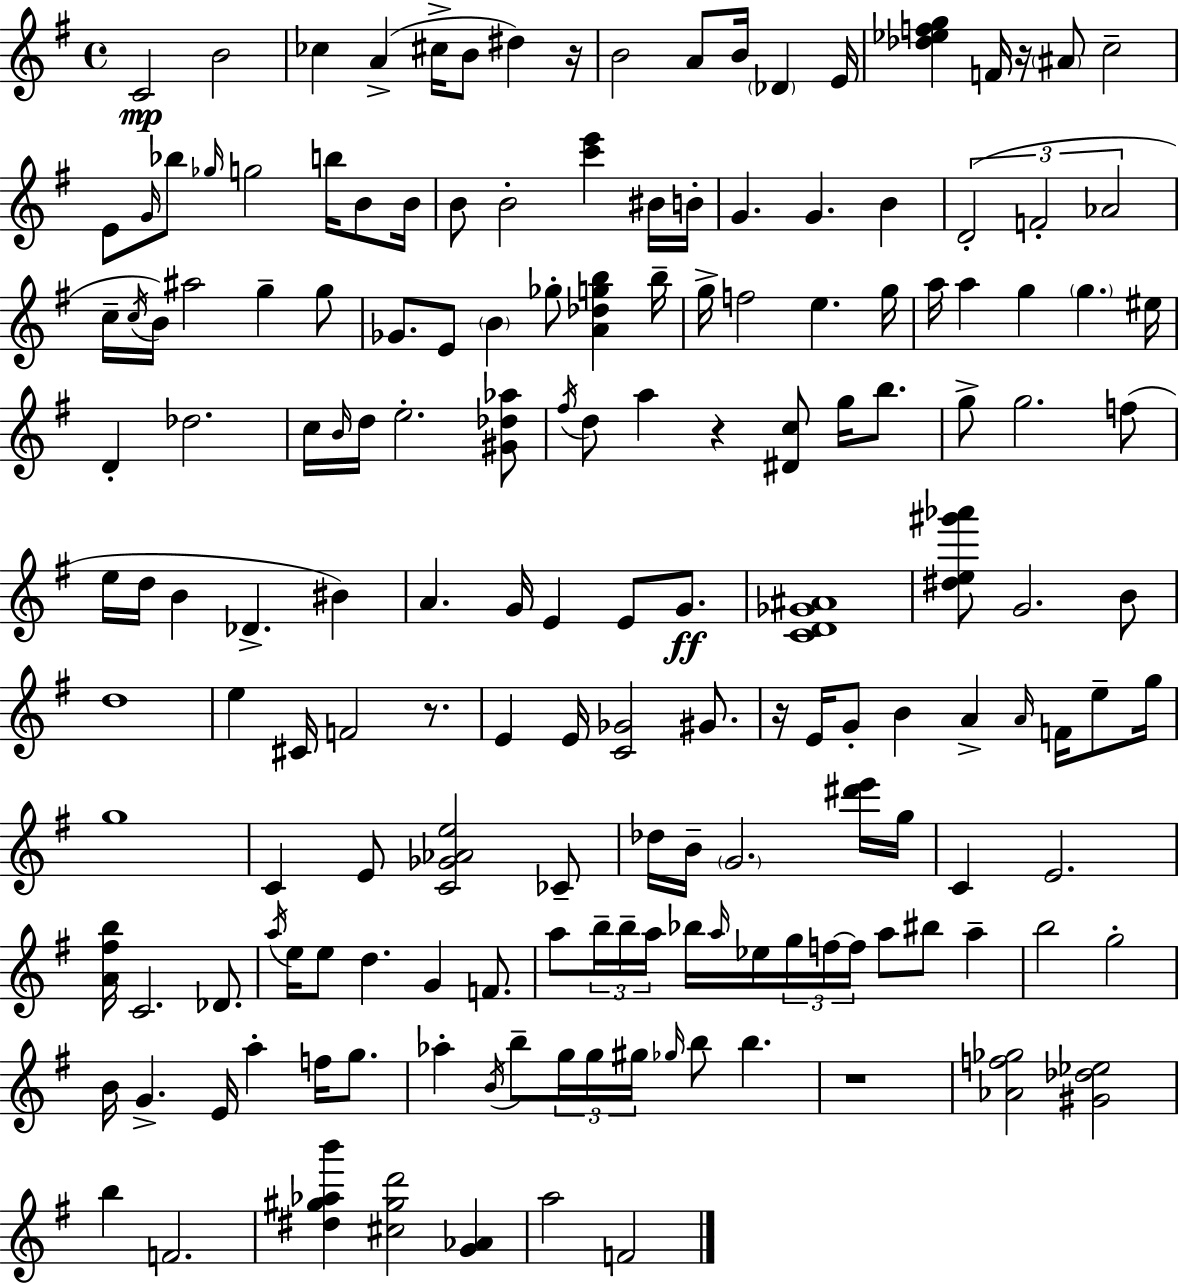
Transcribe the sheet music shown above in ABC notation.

X:1
T:
M:C
L:1/8
K:G
!mp!C4 B4 | _c2 (!accent!A2 !accent!^c/2 B ^d2) z/2 | B4 A B/2 _D2 E/2 | [_d_e=fg]2 =F/2 z/2 ^A !tenuto!c4 |
E {G/2} _b {_g/2} =g4 =b/2 =B =B/2 | B .B4 [c'e']2 ^B/2 .=B/2 | G3 G3 B2 | (3(.D4 .=F4 _A4 |
!tenuto!c/2 {/c/2} B/2) ^a4 !tenuto!g2 g | _G3/2 E B2 ._g [A_d=gb]2 !tenuto!b/2 | !accent!g/2 =f4 e3 g/2 | a/2 a2 g2 g3 ^e/2 |
.D2 _d6 | c/2 {B/2} d/2 .e6 [^G_d_a] | {/f/2} d a2 z2 [^Dc] g/2 b3/2 | !accent!g g6 (=f |
e/2 d/2 B2 !accent!_D3 ^B2) | A3 G/2 E2 E !ff!G3/2 | [CD_G^A]8 | [^de^g'_a'] =G6 B |
d8 | e2 ^C/2 =F4 z3/2 | E2 E/2 [C_G]4 ^G3/2 | z/2 E/2 .G B2 !accent!A2 {A/2} =F/2 !tenuto!e g/2 |
g8 | C2 E [C_G_Ae]4 !tenuto!_C | _d/2 !tenuto!B/2 G6 [^d'e']/2 g/2 | C2 E6 |
[Afb]/2 C6 _D3/2 | {/a/2} e/2 e d3 G2 =F3/2 | a (3!tenuto!b/2 !tenuto!b/2 a/2 _b/2 {a/2} _e/2 (3g/2 =f/2- =f/2 a ^b !tenuto!a2 | b4 .g4 |
B/2 !accent!G3 E/2 .a2 =f/2 g3/2 | ._a2 {/B/2} !tenuto!b (3g/2 g/2 ^g/2 {_g/2} b b3 | z8 | [_A=f_g]4 [^G_d_e]4 |
b2 =F6 | [^d^g_ab']2 [^c^g=d']4 [=G_A]2 | a4 =F4 |]